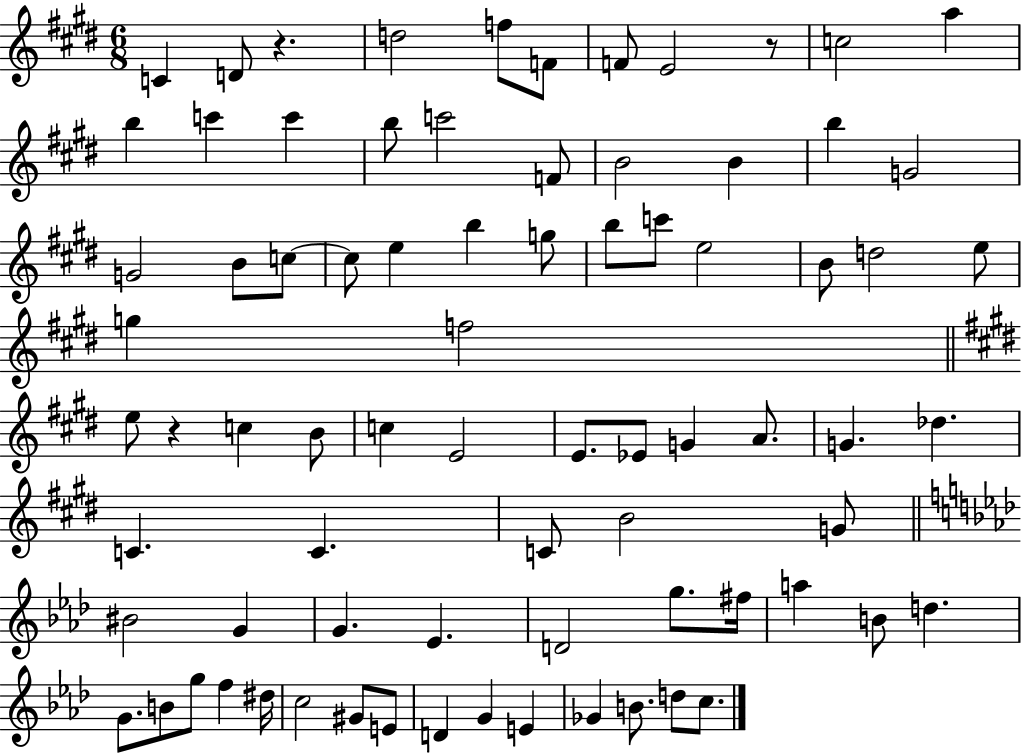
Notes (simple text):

C4/q D4/e R/q. D5/h F5/e F4/e F4/e E4/h R/e C5/h A5/q B5/q C6/q C6/q B5/e C6/h F4/e B4/h B4/q B5/q G4/h G4/h B4/e C5/e C5/e E5/q B5/q G5/e B5/e C6/e E5/h B4/e D5/h E5/e G5/q F5/h E5/e R/q C5/q B4/e C5/q E4/h E4/e. Eb4/e G4/q A4/e. G4/q. Db5/q. C4/q. C4/q. C4/e B4/h G4/e B#4/h G4/q G4/q. Eb4/q. D4/h G5/e. F#5/s A5/q B4/e D5/q. G4/e. B4/e G5/e F5/q D#5/s C5/h G#4/e E4/e D4/q G4/q E4/q Gb4/q B4/e. D5/e C5/e.